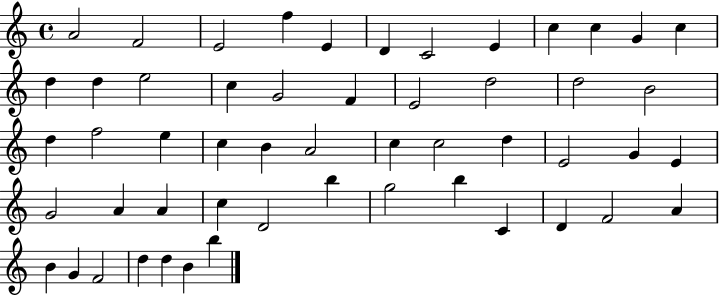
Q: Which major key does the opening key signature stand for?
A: C major